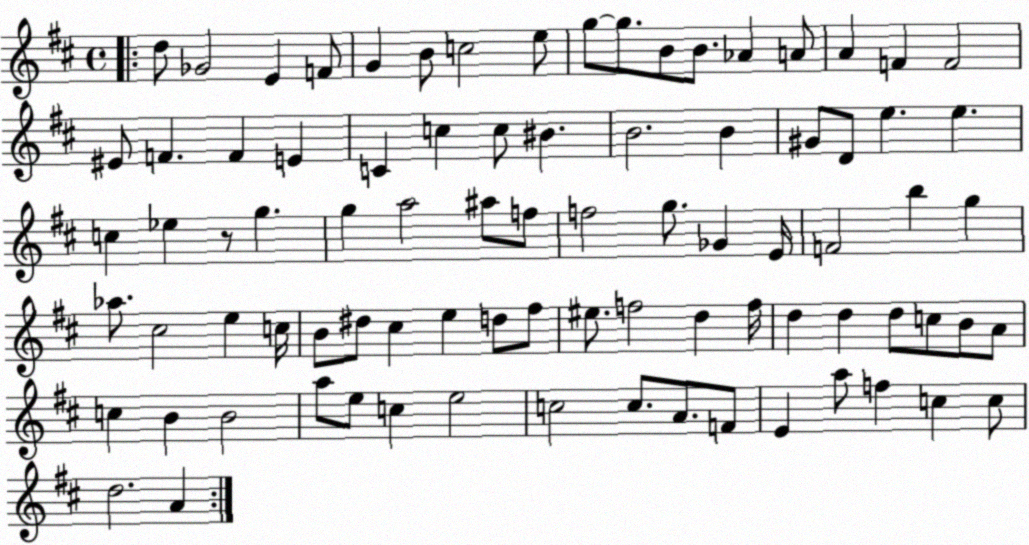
X:1
T:
M:C
L:1/8
K:D
|: d _G4 E2 =F | G2 B =c4 e | g- g3/2 B B3/2 _A2 =A | A2 =F2 =F4 |
^E =F3 =F2 =E2 | =C2 =c2 =c ^B3 | B6 B2 | ^G D e3 e3 |
=c2 _e2 z g3 | g2 a4 ^a =f | =f4 g3/2 _G2 E/2 | =F4 b2 g2 |
_a3/2 c4 e2 =c/2 | B ^d c2 e2 =d f | ^e3/2 =f4 d2 =f/2 | d2 d2 d =c B A |
=c2 B2 B4 | a e =c2 e4 | =c4 =c3/2 A3/2 =F | E2 a =f2 =c2 =c |
d6 A2 :|